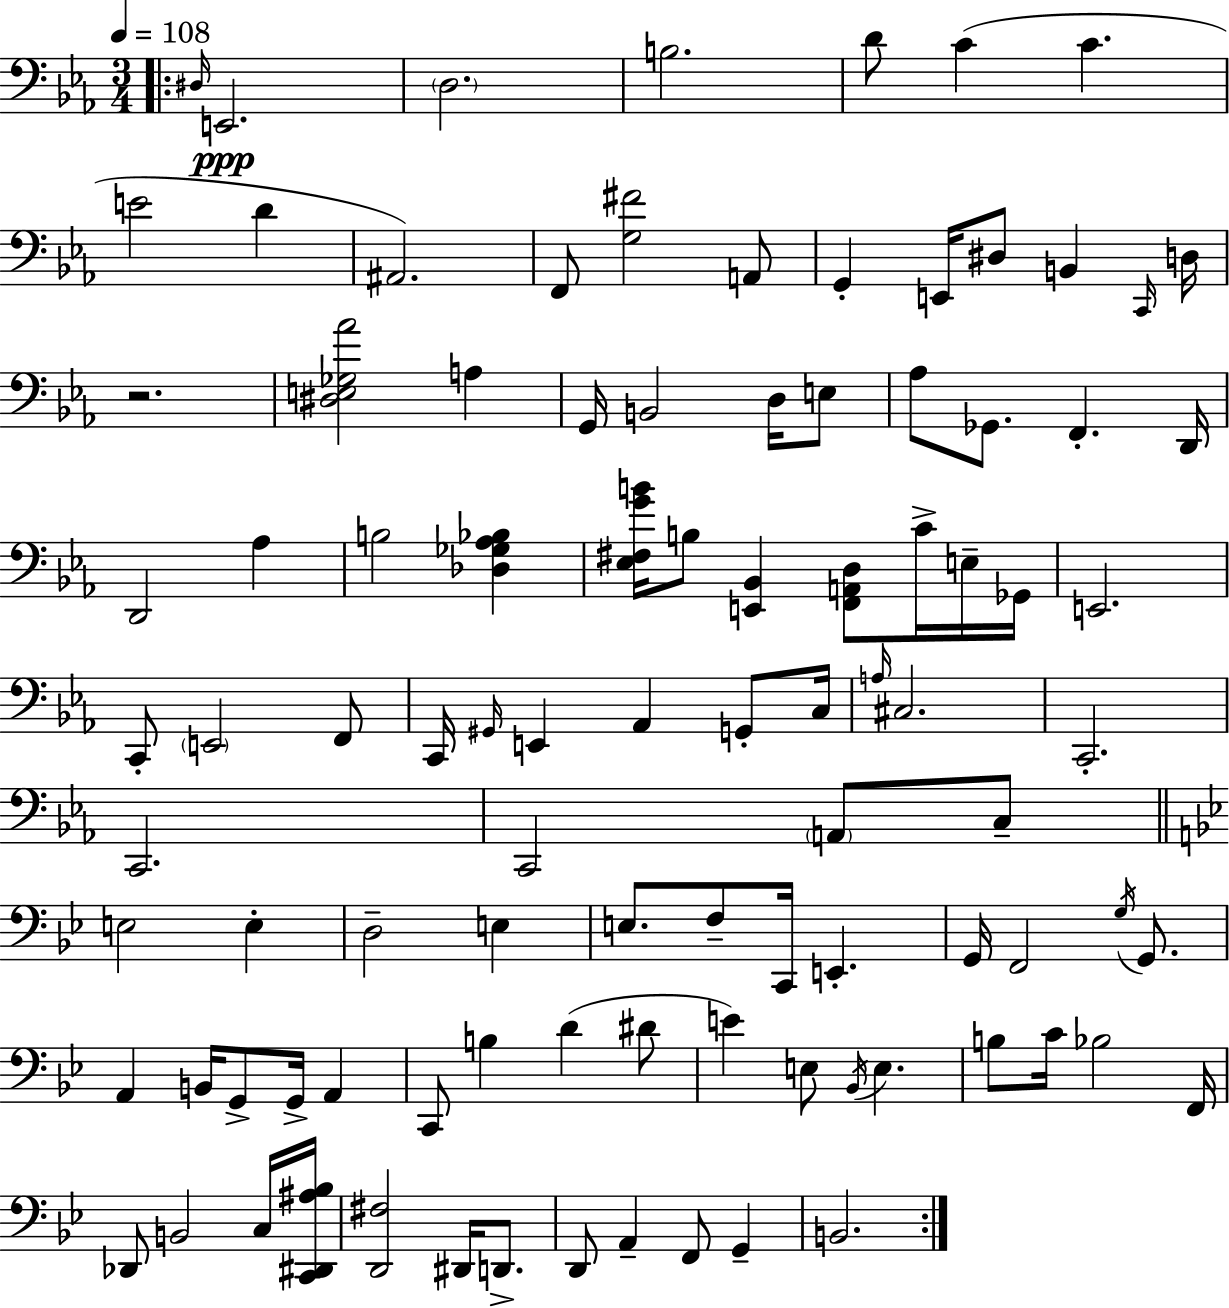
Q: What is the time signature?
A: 3/4